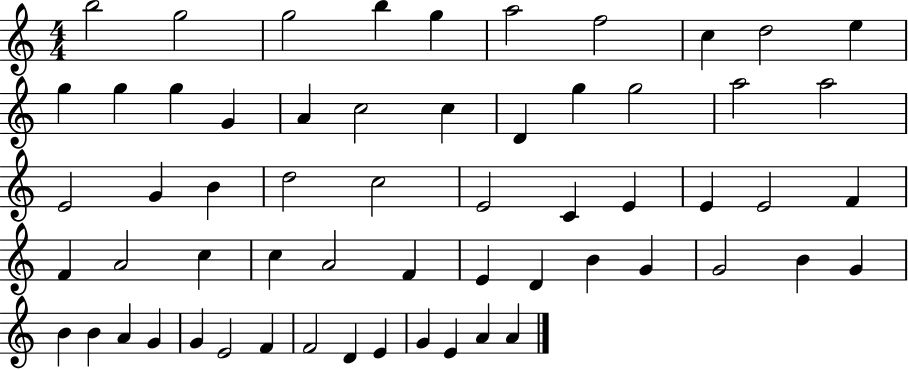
B5/h G5/h G5/h B5/q G5/q A5/h F5/h C5/q D5/h E5/q G5/q G5/q G5/q G4/q A4/q C5/h C5/q D4/q G5/q G5/h A5/h A5/h E4/h G4/q B4/q D5/h C5/h E4/h C4/q E4/q E4/q E4/h F4/q F4/q A4/h C5/q C5/q A4/h F4/q E4/q D4/q B4/q G4/q G4/h B4/q G4/q B4/q B4/q A4/q G4/q G4/q E4/h F4/q F4/h D4/q E4/q G4/q E4/q A4/q A4/q